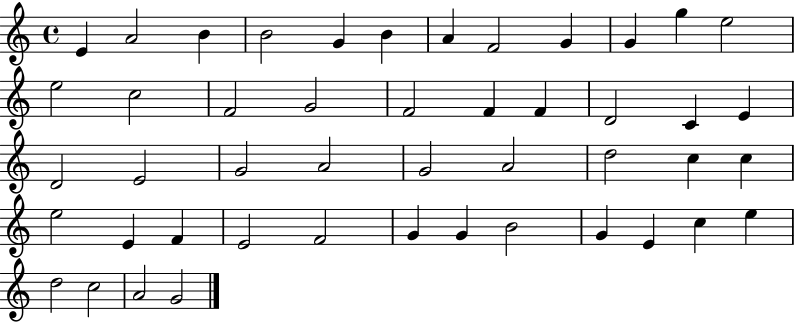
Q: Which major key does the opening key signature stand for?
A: C major